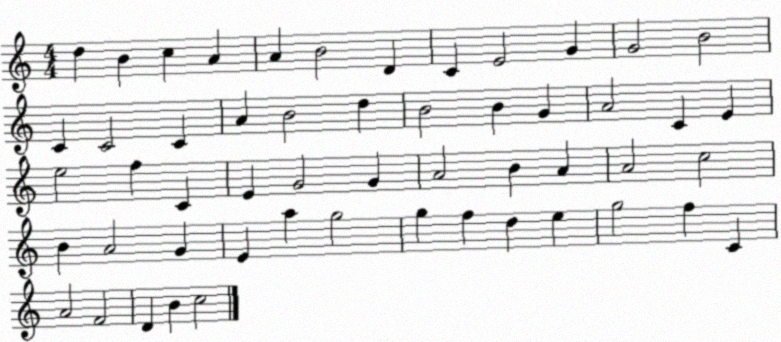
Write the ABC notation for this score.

X:1
T:
M:4/4
L:1/8
K:C
d2 B2 c2 A2 | A2 B4 D2 | C2 E4 G2 | G4 B4 |
C2 C4 C2 | A2 B4 d2 | B4 B2 G2 | A4 C2 E2 |
e4 f2 C2 | E2 G4 G2 | A4 B2 A2 | A4 c4 |
B2 A4 G2 | E2 a2 g4 | g2 f2 d2 e2 | g4 f2 C2 |
A4 F4 | D2 B2 c4 |]